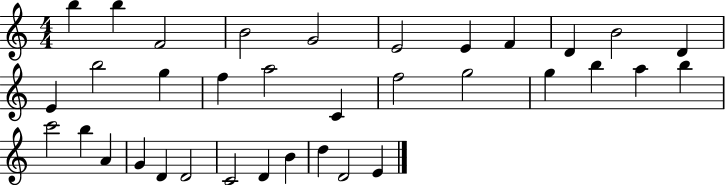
B5/q B5/q F4/h B4/h G4/h E4/h E4/q F4/q D4/q B4/h D4/q E4/q B5/h G5/q F5/q A5/h C4/q F5/h G5/h G5/q B5/q A5/q B5/q C6/h B5/q A4/q G4/q D4/q D4/h C4/h D4/q B4/q D5/q D4/h E4/q